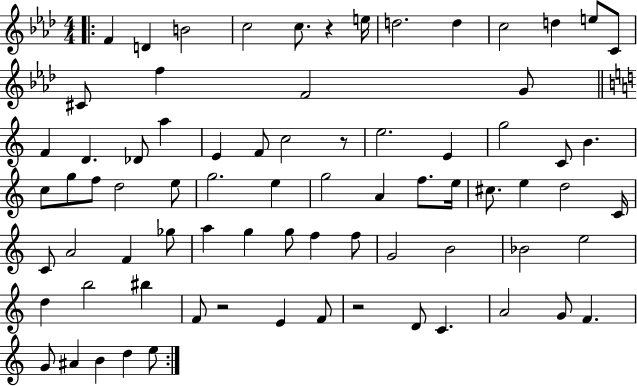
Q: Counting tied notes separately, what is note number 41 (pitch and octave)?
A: E5